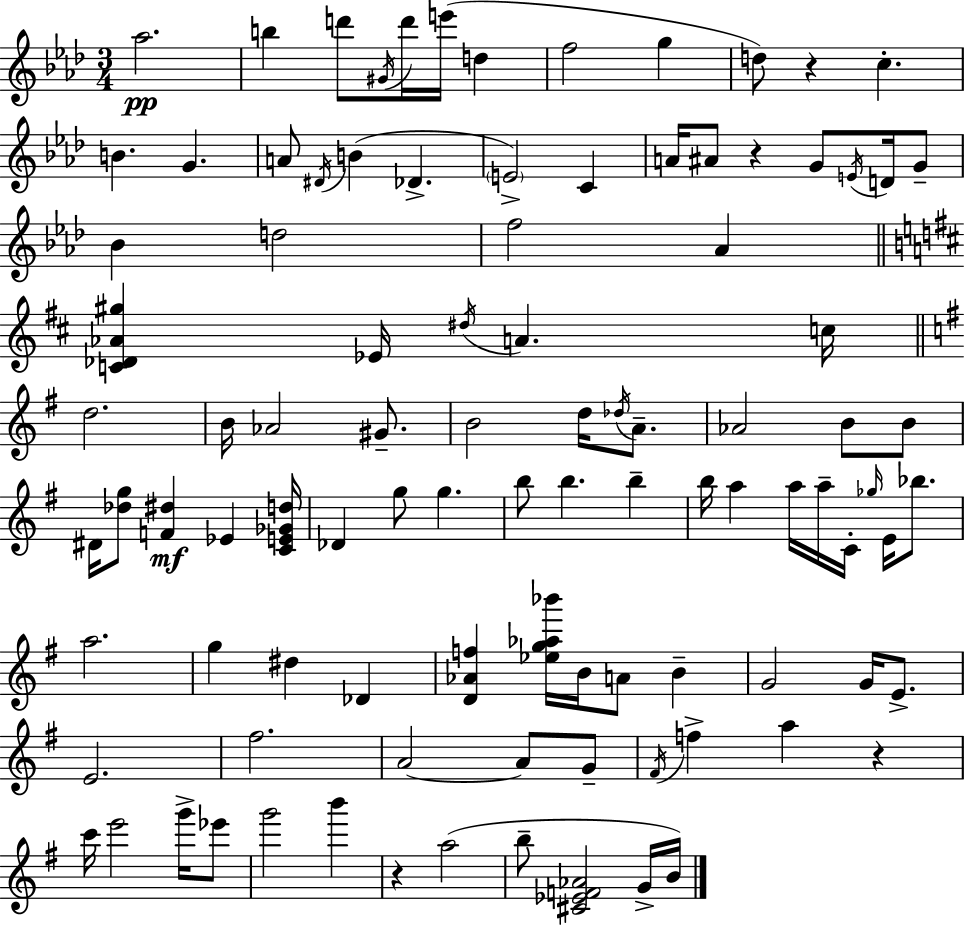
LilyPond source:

{
  \clef treble
  \numericTimeSignature
  \time 3/4
  \key aes \major
  aes''2.\pp | b''4 d'''8 \acciaccatura { gis'16 } d'''16 e'''16( d''4 | f''2 g''4 | d''8) r4 c''4.-. | \break b'4. g'4. | a'8 \acciaccatura { dis'16 } b'4( des'4.-> | \parenthesize e'2->) c'4 | a'16 ais'8 r4 g'8 \acciaccatura { e'16 } d'16 g'8-- | \break bes'4 d''2 | f''2 aes'4 | \bar "||" \break \key d \major <c' des' aes' gis''>4 ees'16 \acciaccatura { dis''16 } a'4. c''16 | \bar "||" \break \key g \major d''2. | b'16 aes'2 gis'8.-- | b'2 d''16 \acciaccatura { des''16 } a'8.-- | aes'2 b'8 b'8 | \break dis'16 <des'' g''>8 <f' dis''>4\mf ees'4 <c' e' ges' d''>16 | des'4 g''8 g''4. | b''8 b''4. b''4-- | b''16 a''4 a''16 a''16-- c'16-. \grace { ges''16 } e'16 bes''8. | \break a''2. | g''4 dis''4 des'4 | <d' aes' f''>4 <ees'' g'' aes'' bes'''>16 b'16 a'8 b'4-- | g'2 g'16 e'8.-> | \break e'2. | fis''2. | a'2~ a'8 g'8-- | \acciaccatura { fis'16 } f''4-> a''4 r4 | \break c'''16 e'''2 g'''16-> ees'''8 | g'''2 b'''4 | r4 a''2( | b''8-- <cis' ees' f' aes'>2 g'16-> b'16) | \break \bar "|."
}